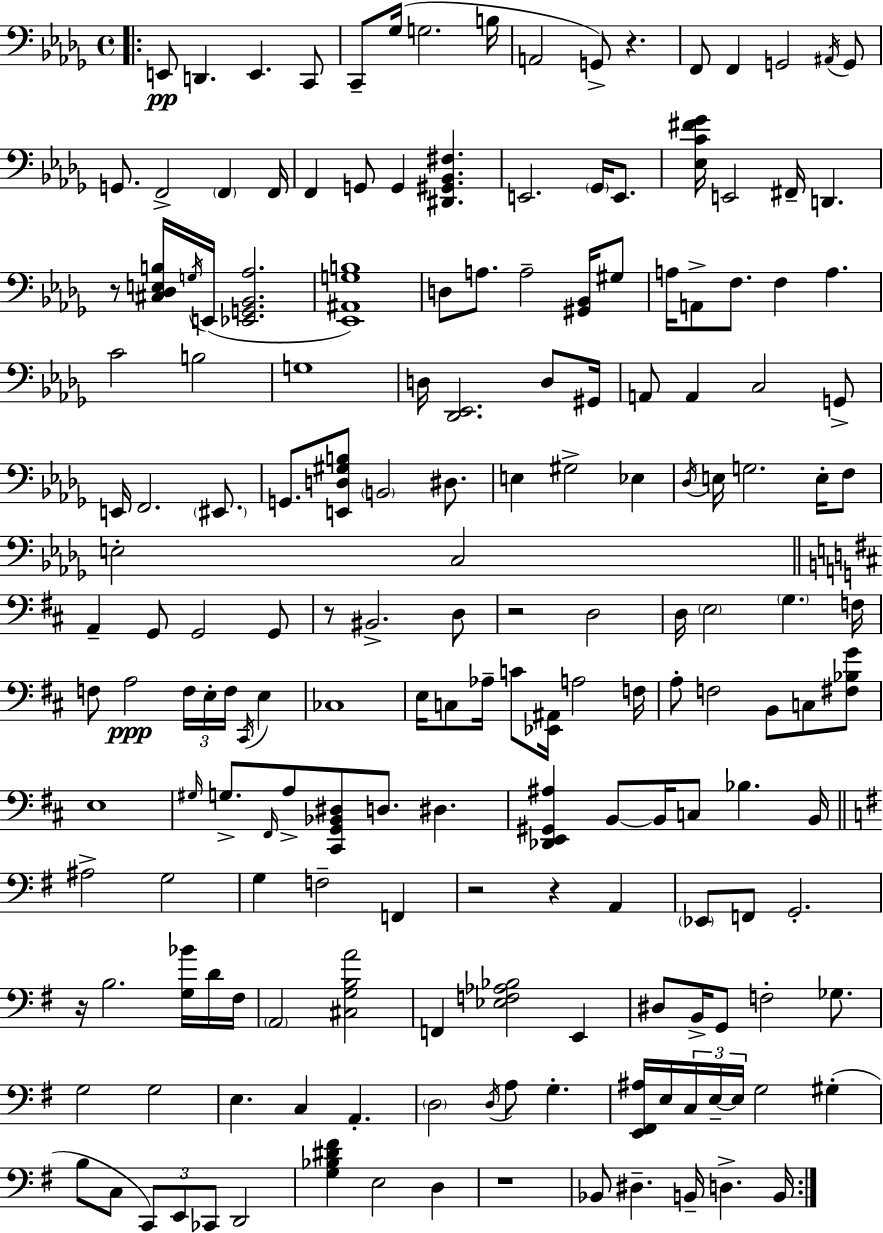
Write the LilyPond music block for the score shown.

{
  \clef bass
  \time 4/4
  \defaultTimeSignature
  \key bes \minor
  \repeat volta 2 { \bar ".|:" e,8\pp d,4. e,4. c,8 | c,8-- ges16( g2. b16 | a,2 g,8->) r4. | f,8 f,4 g,2 \acciaccatura { ais,16 } g,8 | \break g,8. f,2-> \parenthesize f,4 f,16 | f,4 g,8 g,4 <dis, gis, bes, fis>4. | e,2. \parenthesize ges,16 e,8. | <ees c' fis' ges'>16 e,2 fis,16-- d,4. | \break r8 <cis des e b>16 \acciaccatura { g16 } e,16( <ees, g, bes, aes>2. | <ees, ais, g b>1) | d8 a8. a2-- <gis, bes,>16 gis8 | a16 a,8-> f8. f4 a4. | \break c'2 b2 | g1 | d16 <des, ees,>2. d8 gis,16 | a,8 a,4 c2 g,8-> | \break e,16 f,2. \parenthesize eis,8. | g,8. <e, d gis b>8 \parenthesize b,2 dis8. | e4 gis2-> ees4 | \acciaccatura { des16 } e16 g2. e16-. f8 | \break e2-. c2 | \bar "||" \break \key d \major a,4-- g,8 g,2 g,8 | r8 bis,2.-> d8 | r2 d2 | d16 \parenthesize e2 \parenthesize g4. f16 | \break f8 a2\ppp \tuplet 3/2 { f16 e16-. f16 } \acciaccatura { cis,16 } e4 | ces1 | e16 c8 aes16-- c'8 <ees, ais,>16 a2 f16 | a8-. f2 b,8 c8 <fis bes g'>8 | \break e1 | \grace { gis16 } g8.-> \grace { fis,16 } a8-> <cis, g, bes, dis>8 d8. dis4. | <des, e, gis, ais>4 b,8~ b,16 c8 bes4. b,16 | \bar "||" \break \key e \minor ais2-> g2 | g4 f2-- f,4 | r2 r4 a,4 | \parenthesize ees,8 f,8 g,2.-. | \break r16 b2. <g bes'>16 d'16 fis16 | \parenthesize a,2 <cis g b a'>2 | f,4 <ees f aes bes>2 e,4 | dis8 b,16-> g,8 f2-. ges8. | \break g2 g2 | e4. c4 a,4.-. | \parenthesize d2 \acciaccatura { d16 } a8 g4.-. | <e, fis, ais>16 e16 \tuplet 3/2 { c16 e16--~ e16 } g2 gis4-.( | \break b8 c8 \tuplet 3/2 { c,8) e,8 ces,8 } d,2 | <g bes dis' fis'>4 e2 d4 | r1 | bes,8 dis4.-- b,16-- d4.-> b,16 | \break }
}